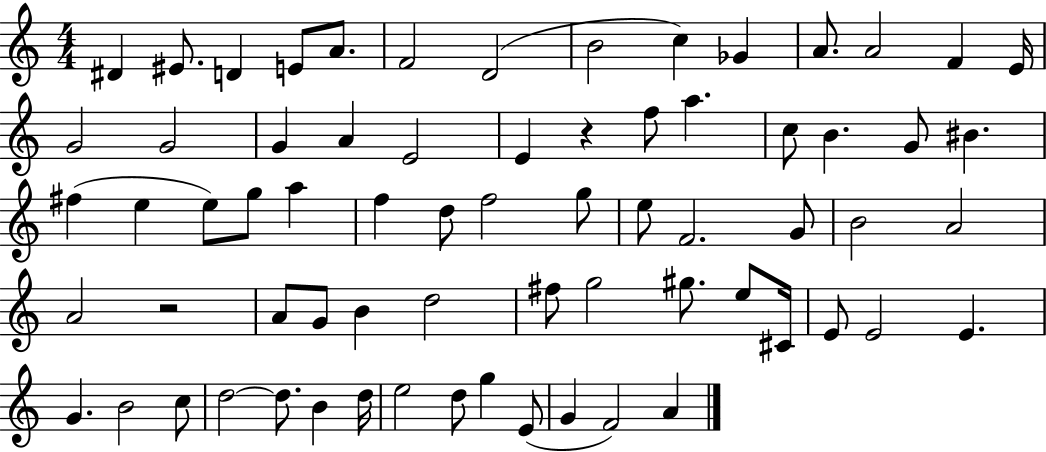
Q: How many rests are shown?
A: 2